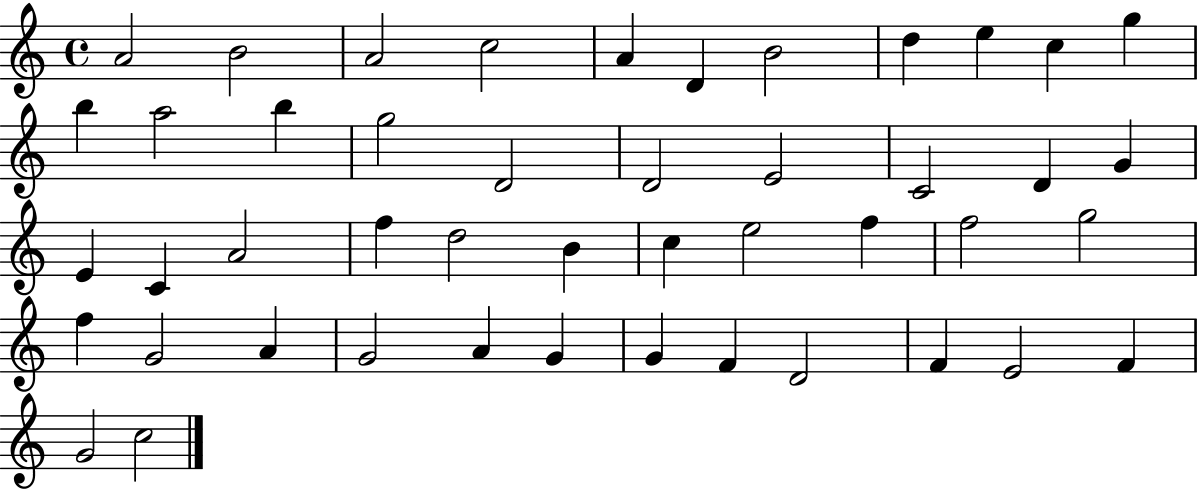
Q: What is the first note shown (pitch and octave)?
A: A4